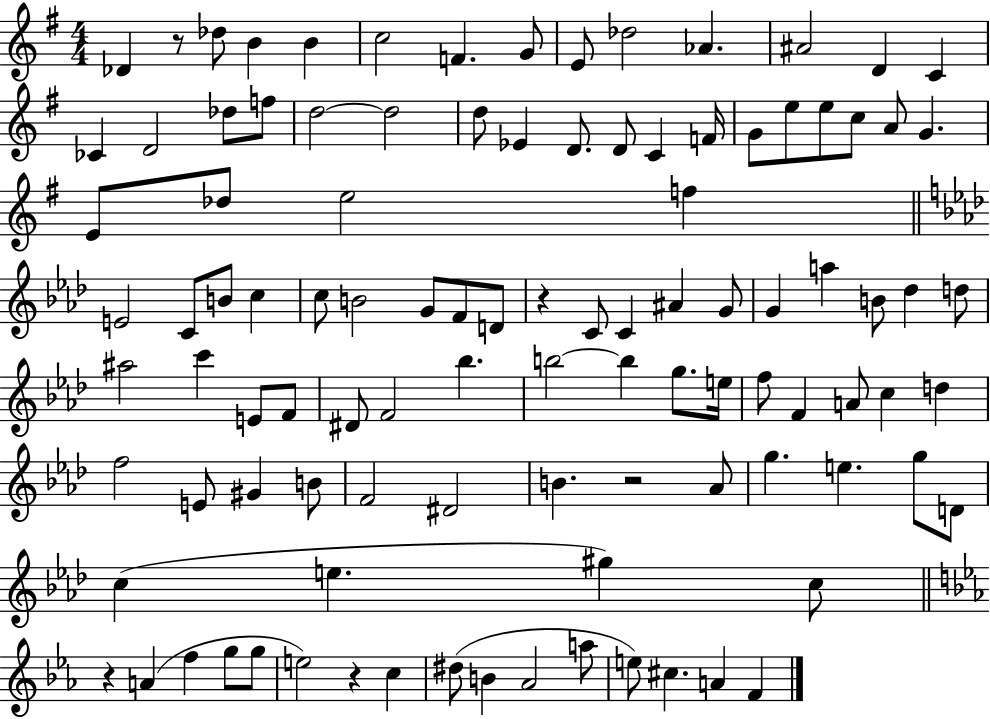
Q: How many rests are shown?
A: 5